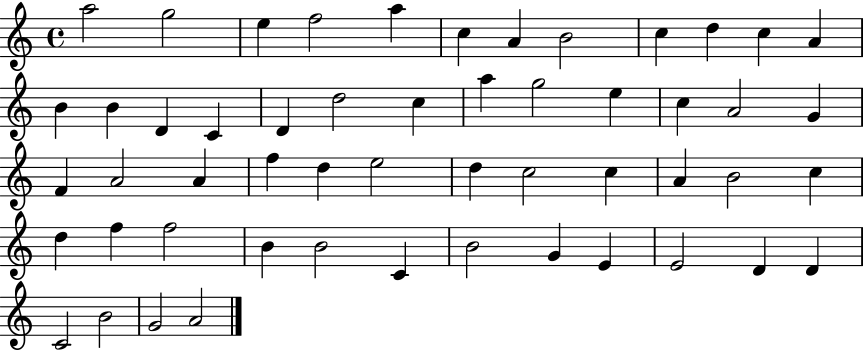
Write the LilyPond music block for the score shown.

{
  \clef treble
  \time 4/4
  \defaultTimeSignature
  \key c \major
  a''2 g''2 | e''4 f''2 a''4 | c''4 a'4 b'2 | c''4 d''4 c''4 a'4 | \break b'4 b'4 d'4 c'4 | d'4 d''2 c''4 | a''4 g''2 e''4 | c''4 a'2 g'4 | \break f'4 a'2 a'4 | f''4 d''4 e''2 | d''4 c''2 c''4 | a'4 b'2 c''4 | \break d''4 f''4 f''2 | b'4 b'2 c'4 | b'2 g'4 e'4 | e'2 d'4 d'4 | \break c'2 b'2 | g'2 a'2 | \bar "|."
}